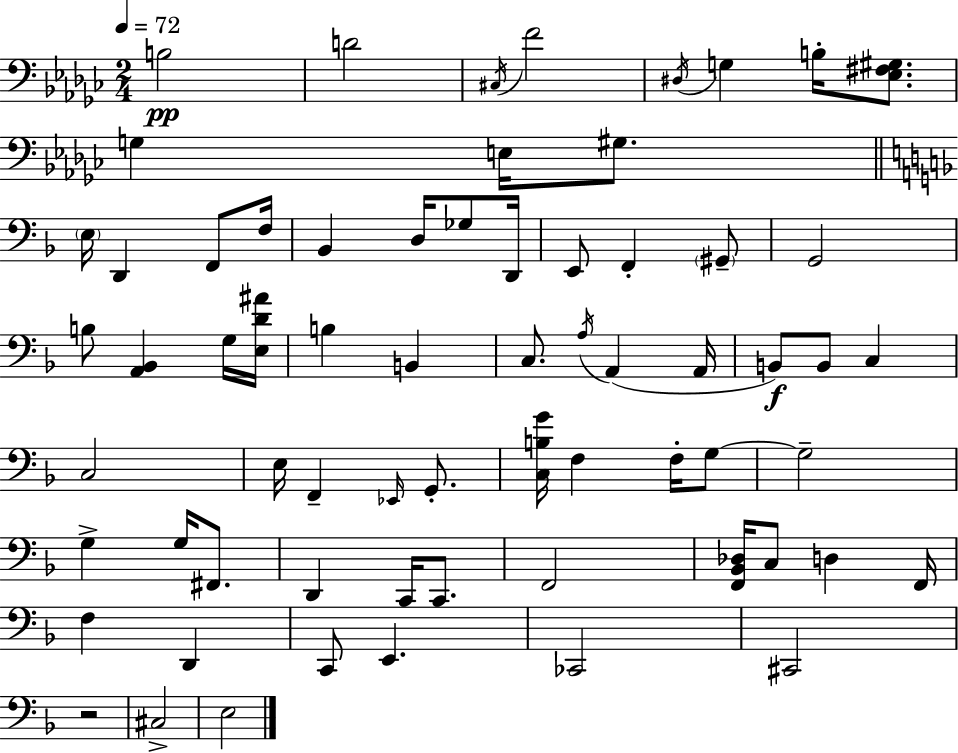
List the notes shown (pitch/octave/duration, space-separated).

B3/h D4/h {C#3/s} F4/h {D#3/s} G3/q B3/s [Eb3,F#3,G#3]/e. G3/q E3/s G#3/e. E3/s D2/q F2/e F3/s Bb2/q D3/s Gb3/e D2/s E2/e F2/q G#2/e G2/h B3/e [A2,Bb2]/q G3/s [E3,D4,A#4]/s B3/q B2/q C3/e. {A3/s} A2/q A2/s B2/e B2/e C3/q C3/h E3/s F2/q {Eb2/s} G2/e. [C3,B3,G4]/s F3/q F3/s G3/e G3/h G3/q G3/s F#2/e. D2/q C2/s C2/e. F2/h [F2,Bb2,Db3]/s C3/e D3/q F2/s F3/q D2/q C2/e E2/q. Cb2/h C#2/h R/h C#3/h E3/h